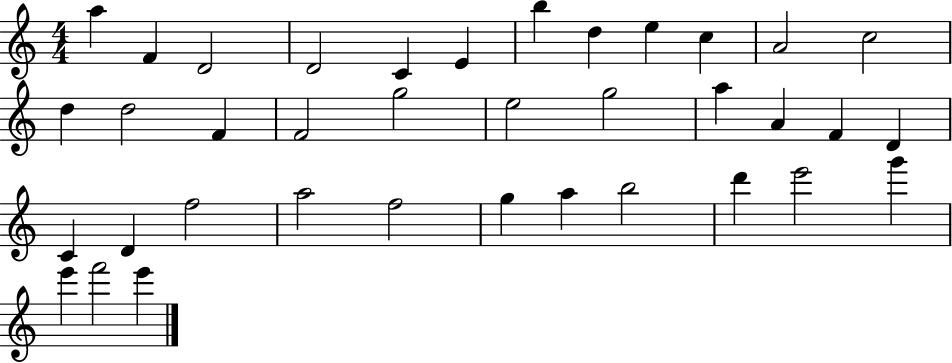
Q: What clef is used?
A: treble